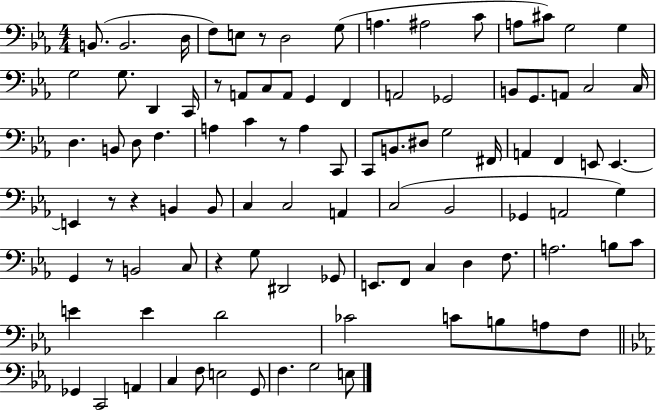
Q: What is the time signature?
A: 4/4